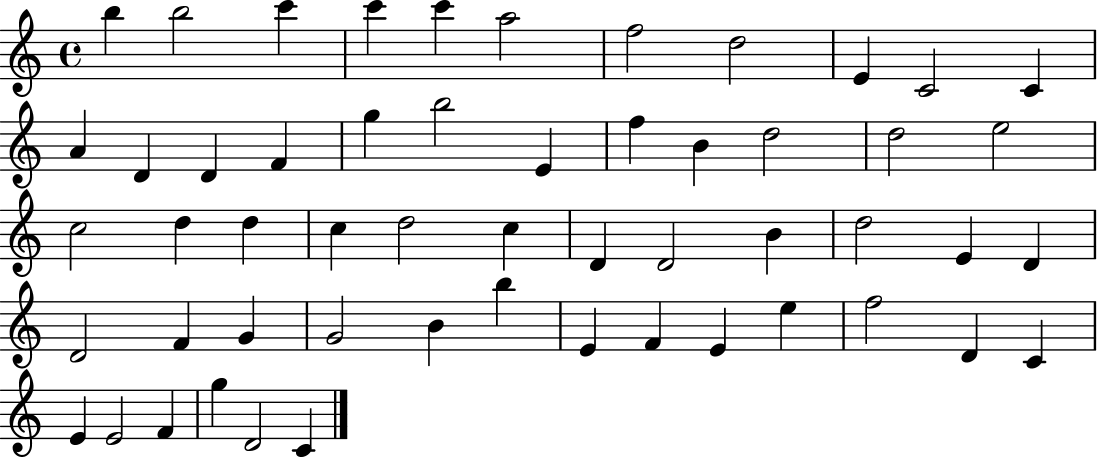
{
  \clef treble
  \time 4/4
  \defaultTimeSignature
  \key c \major
  b''4 b''2 c'''4 | c'''4 c'''4 a''2 | f''2 d''2 | e'4 c'2 c'4 | \break a'4 d'4 d'4 f'4 | g''4 b''2 e'4 | f''4 b'4 d''2 | d''2 e''2 | \break c''2 d''4 d''4 | c''4 d''2 c''4 | d'4 d'2 b'4 | d''2 e'4 d'4 | \break d'2 f'4 g'4 | g'2 b'4 b''4 | e'4 f'4 e'4 e''4 | f''2 d'4 c'4 | \break e'4 e'2 f'4 | g''4 d'2 c'4 | \bar "|."
}